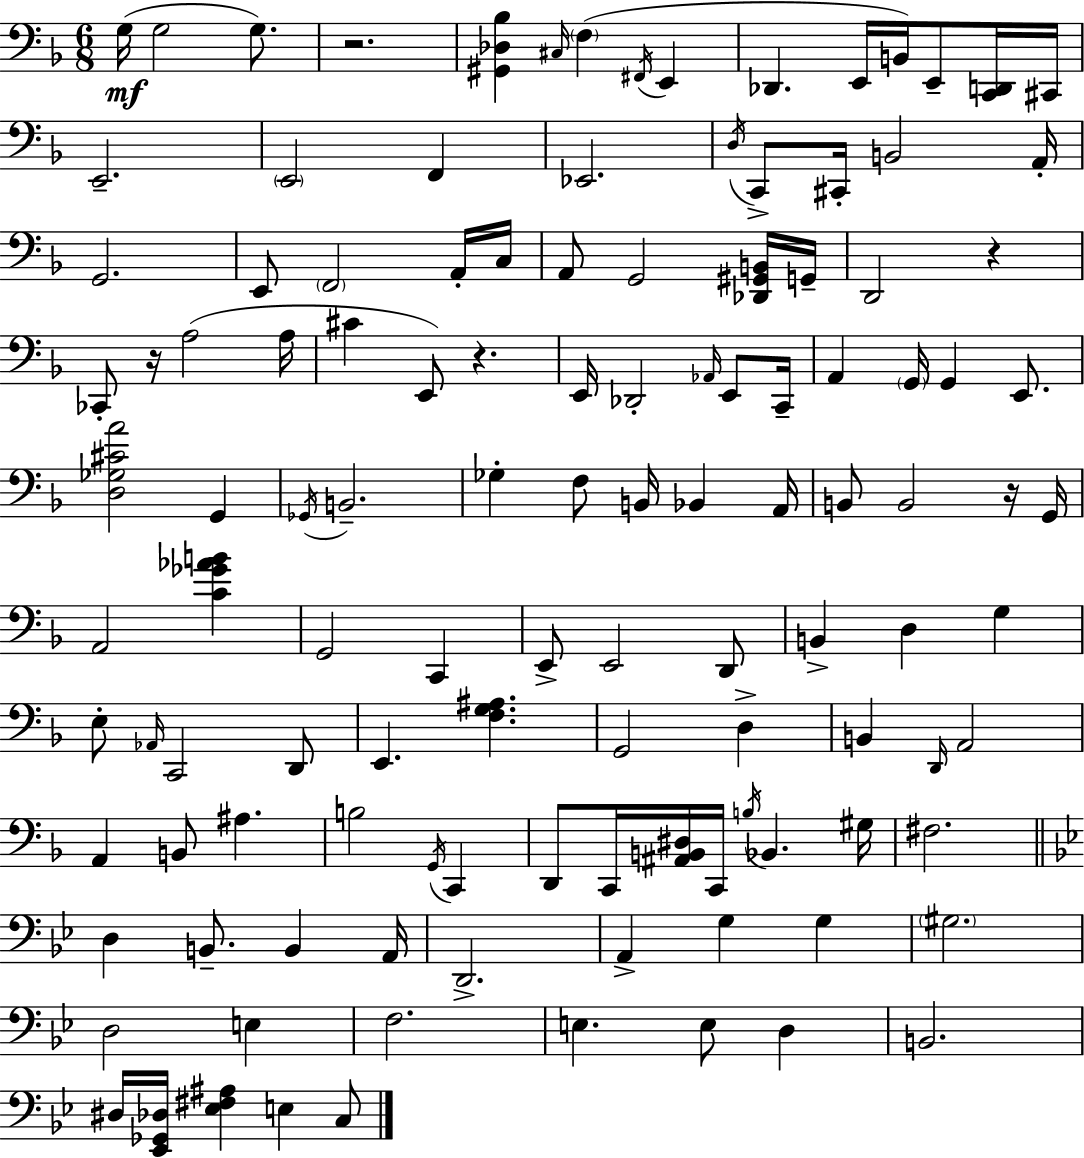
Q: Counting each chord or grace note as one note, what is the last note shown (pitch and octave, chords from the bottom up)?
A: C3